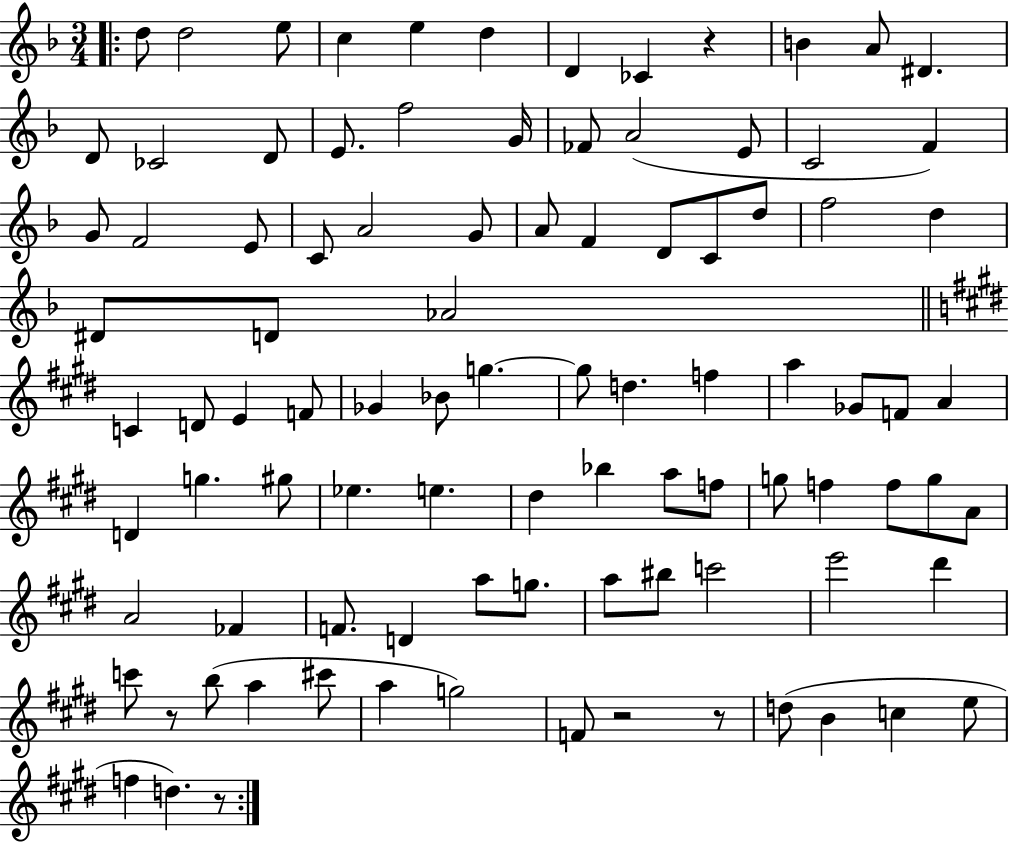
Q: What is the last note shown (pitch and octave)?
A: D5